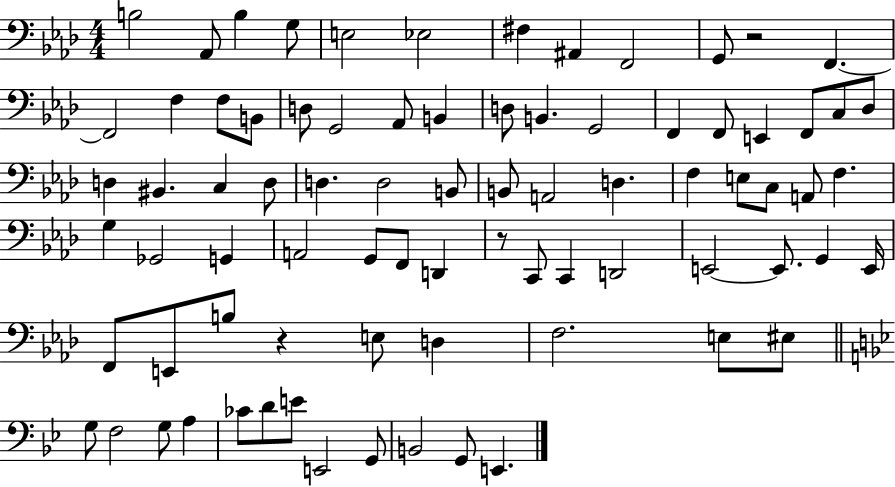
B3/h Ab2/e B3/q G3/e E3/h Eb3/h F#3/q A#2/q F2/h G2/e R/h F2/q. F2/h F3/q F3/e B2/e D3/e G2/h Ab2/e B2/q D3/e B2/q. G2/h F2/q F2/e E2/q F2/e C3/e Db3/e D3/q B#2/q. C3/q D3/e D3/q. D3/h B2/e B2/e A2/h D3/q. F3/q E3/e C3/e A2/e F3/q. G3/q Gb2/h G2/q A2/h G2/e F2/e D2/q R/e C2/e C2/q D2/h E2/h E2/e. G2/q E2/s F2/e E2/e B3/e R/q E3/e D3/q F3/h. E3/e E#3/e G3/e F3/h G3/e A3/q Cb4/e D4/e E4/e E2/h G2/e B2/h G2/e E2/q.